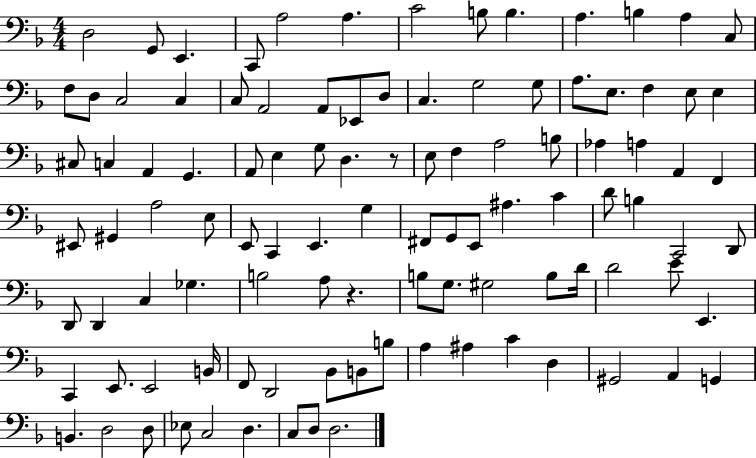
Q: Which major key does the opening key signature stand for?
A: F major